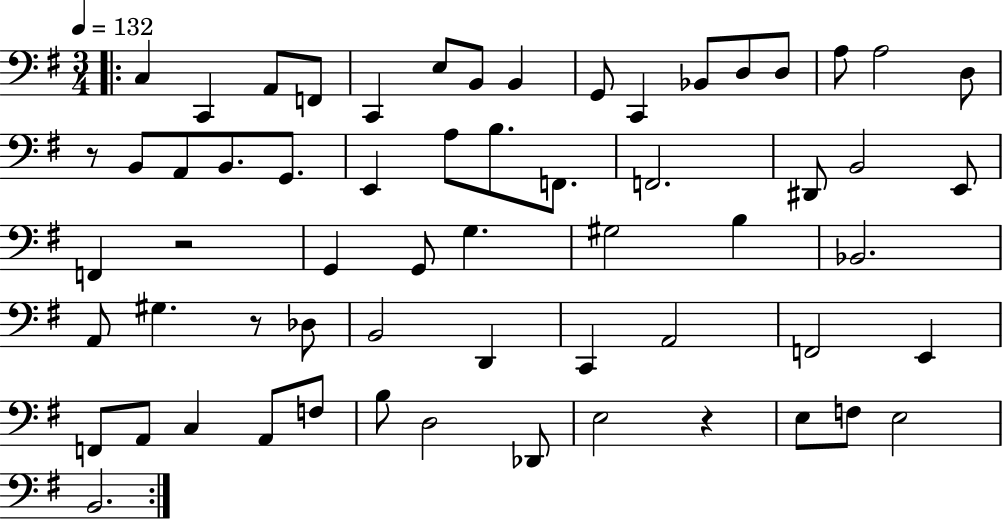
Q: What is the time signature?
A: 3/4